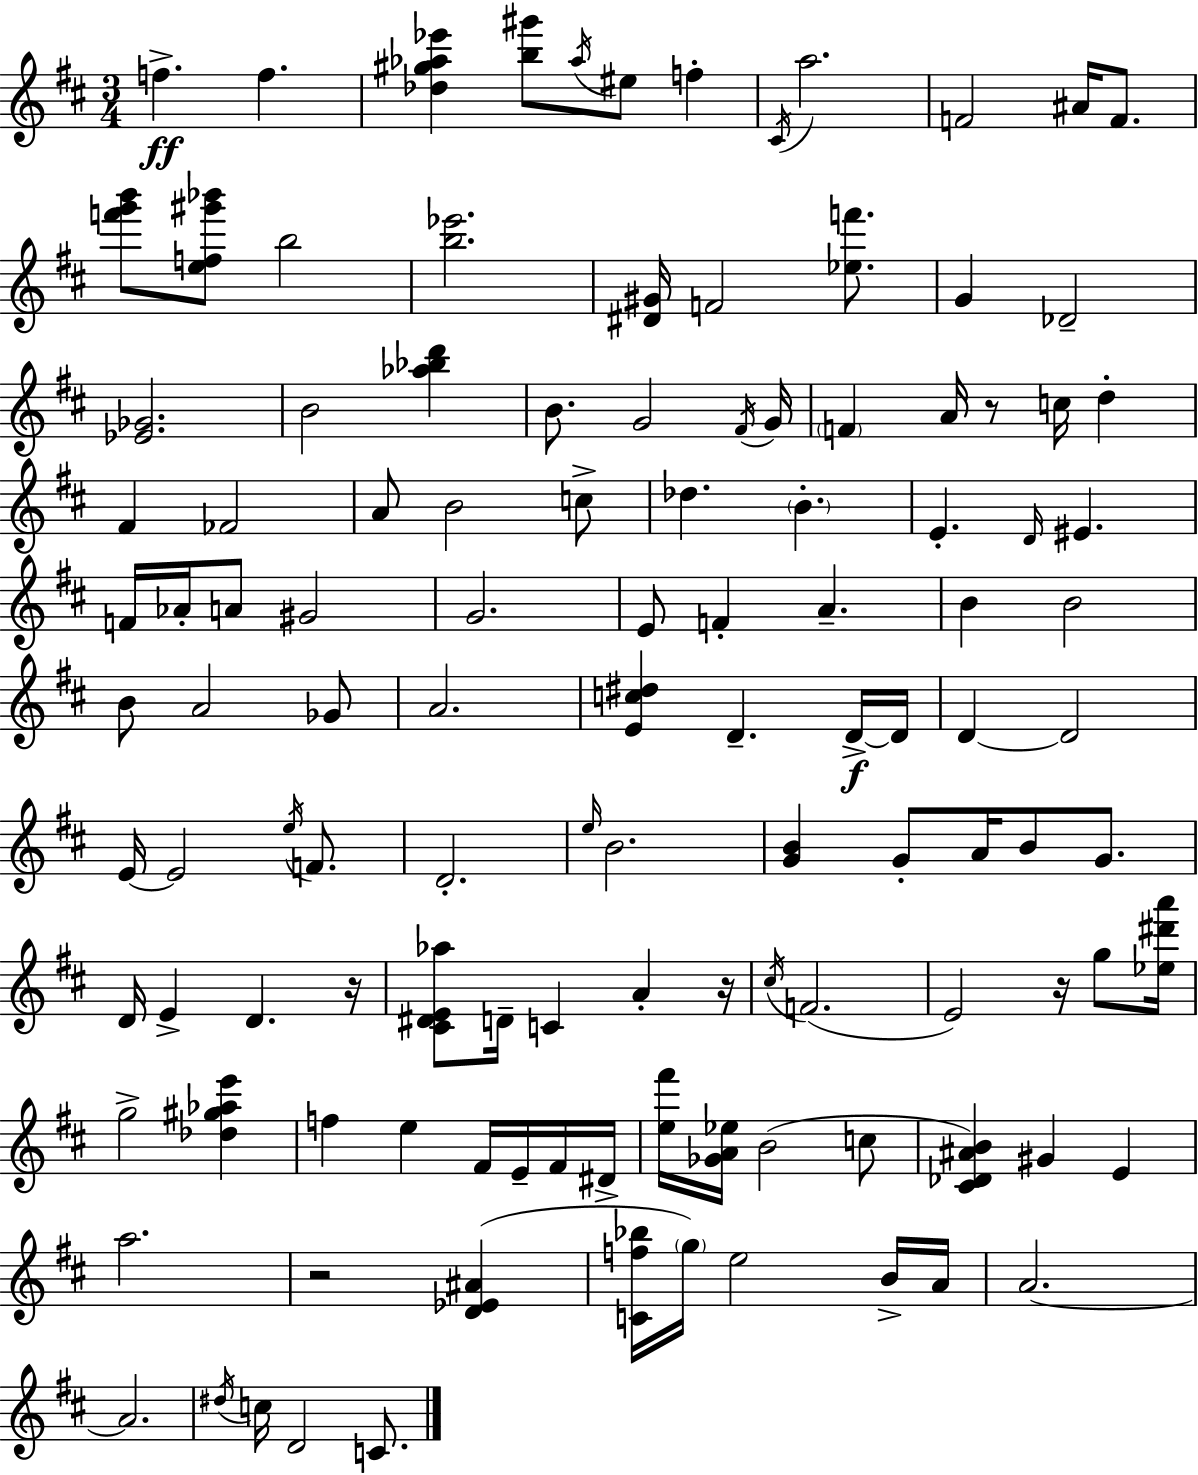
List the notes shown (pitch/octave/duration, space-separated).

F5/q. F5/q. [Db5,G#5,Ab5,Eb6]/q [B5,G#6]/e {Ab5/s} E#5/e F5/q {C#4/s} A5/h. F4/h A#4/s F4/e. [F6,G6,B6]/e [E5,F5,G#6,Bb6]/e B5/h [B5,Eb6]/h. [D#4,G#4]/s F4/h [Eb5,F6]/e. G4/q Db4/h [Eb4,Gb4]/h. B4/h [Ab5,Bb5,D6]/q B4/e. G4/h {F#4/s} G4/s F4/q A4/s R/e C5/s D5/q F#4/q Fb4/h A4/e B4/h C5/e Db5/q. B4/q. E4/q. {D4/s} E#4/q. F4/s Ab4/s A4/e G#4/h G4/h. E4/e F4/q A4/q. B4/q B4/h B4/e A4/h Gb4/e A4/h. [E4,C5,D#5]/q D4/q. D4/s D4/s D4/q D4/h E4/s E4/h {E5/s} F4/e. D4/h. {E5/s} B4/h. [G4,B4]/q G4/e A4/s B4/e G4/e. D4/s E4/q D4/q. R/s [C#4,D#4,E4,Ab5]/e D4/s C4/q A4/q R/s {C#5/s} F4/h. E4/h R/s G5/e [Eb5,D#6,A6]/s G5/h [Db5,G#5,Ab5,E6]/q F5/q E5/q F#4/s E4/s F#4/s D#4/s [E5,F#6]/s [Gb4,A4,Eb5]/s B4/h C5/e [C#4,Db4,A#4,B4]/q G#4/q E4/q A5/h. R/h [D4,Eb4,A#4]/q [C4,F5,Bb5]/s G5/s E5/h B4/s A4/s A4/h. A4/h. {D#5/s} C5/s D4/h C4/e.